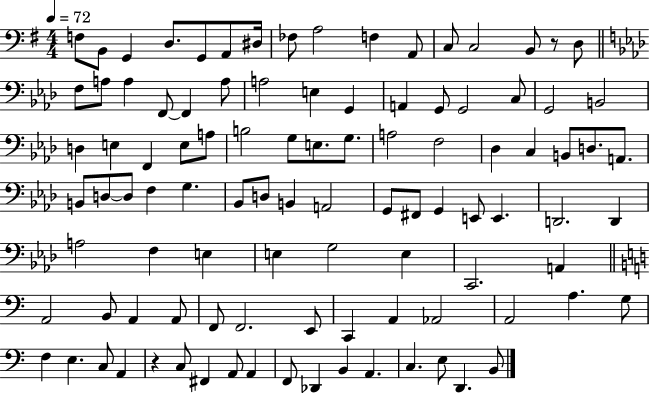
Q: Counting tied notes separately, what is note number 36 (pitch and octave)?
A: B3